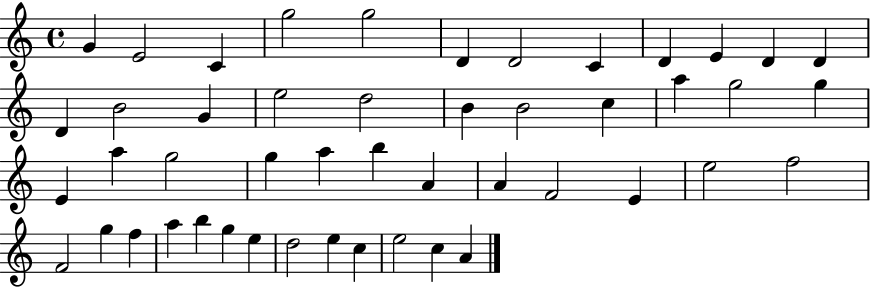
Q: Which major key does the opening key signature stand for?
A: C major